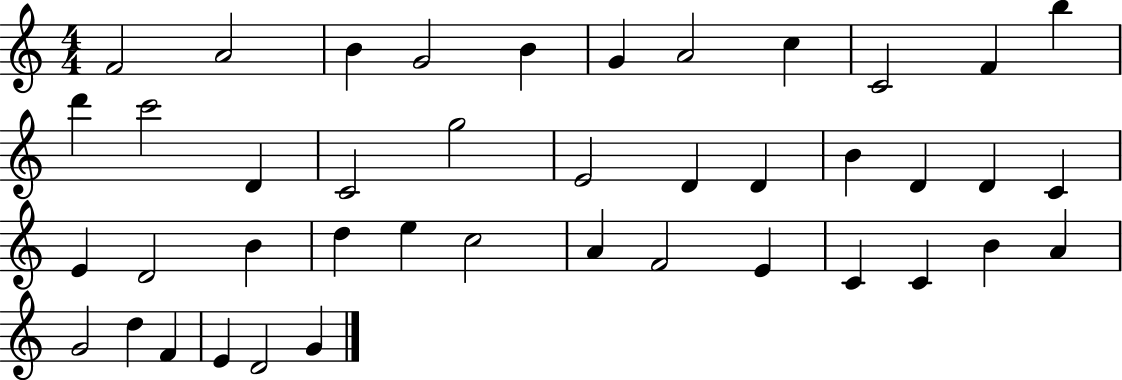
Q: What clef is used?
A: treble